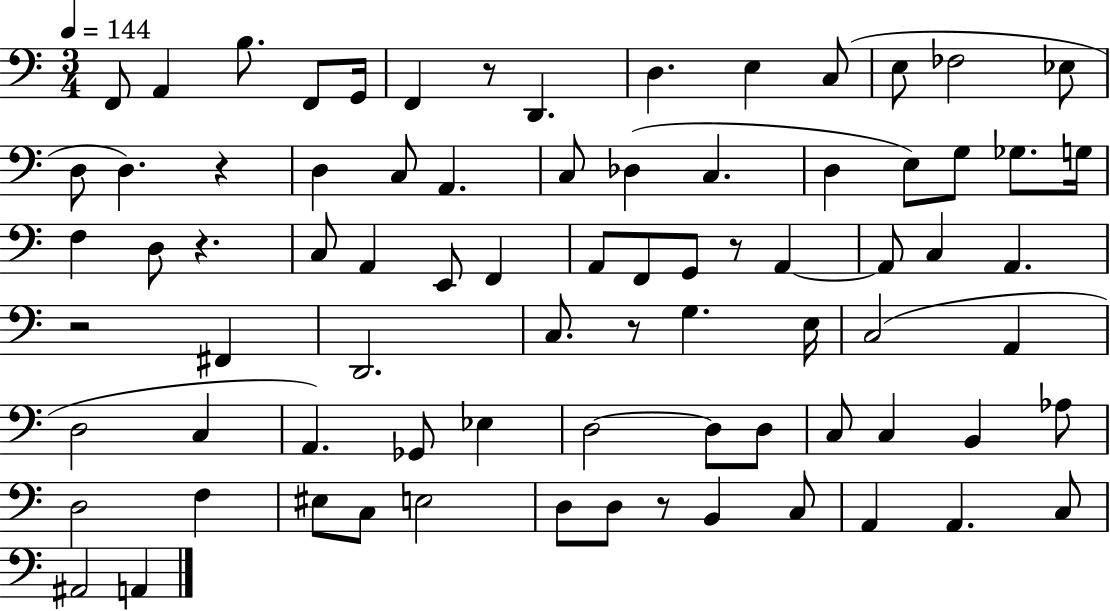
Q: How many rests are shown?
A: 7